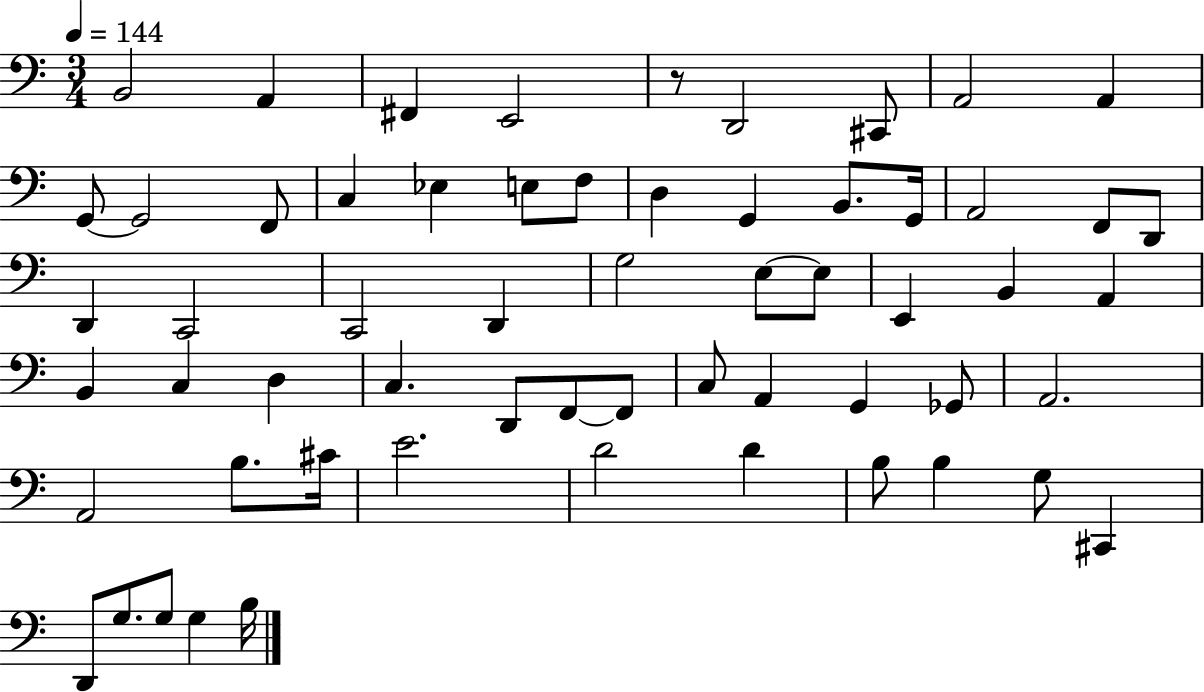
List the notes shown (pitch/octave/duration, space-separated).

B2/h A2/q F#2/q E2/h R/e D2/h C#2/e A2/h A2/q G2/e G2/h F2/e C3/q Eb3/q E3/e F3/e D3/q G2/q B2/e. G2/s A2/h F2/e D2/e D2/q C2/h C2/h D2/q G3/h E3/e E3/e E2/q B2/q A2/q B2/q C3/q D3/q C3/q. D2/e F2/e F2/e C3/e A2/q G2/q Gb2/e A2/h. A2/h B3/e. C#4/s E4/h. D4/h D4/q B3/e B3/q G3/e C#2/q D2/e G3/e. G3/e G3/q B3/s